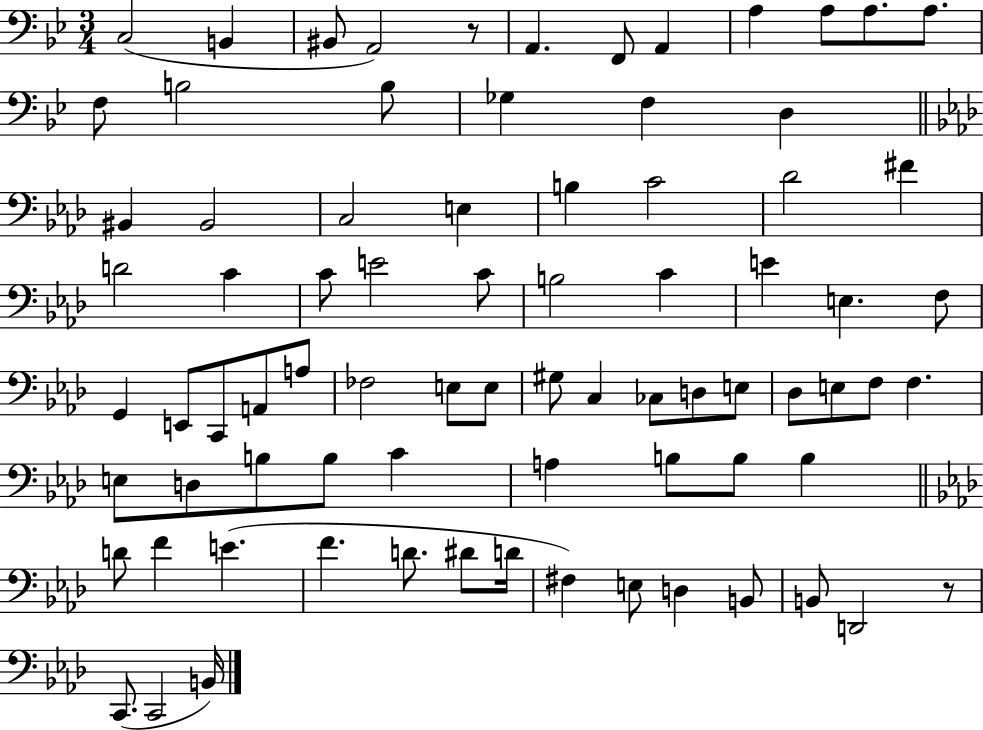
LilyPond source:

{
  \clef bass
  \numericTimeSignature
  \time 3/4
  \key bes \major
  c2( b,4 | bis,8 a,2) r8 | a,4. f,8 a,4 | a4 a8 a8. a8. | \break f8 b2 b8 | ges4 f4 d4 | \bar "||" \break \key f \minor bis,4 bis,2 | c2 e4 | b4 c'2 | des'2 fis'4 | \break d'2 c'4 | c'8 e'2 c'8 | b2 c'4 | e'4 e4. f8 | \break g,4 e,8 c,8 a,8 a8 | fes2 e8 e8 | gis8 c4 ces8 d8 e8 | des8 e8 f8 f4. | \break e8 d8 b8 b8 c'4 | a4 b8 b8 b4 | \bar "||" \break \key f \minor d'8 f'4 e'4.( | f'4. d'8. dis'8 d'16 | fis4) e8 d4 b,8 | b,8 d,2 r8 | \break c,8.( c,2 b,16) | \bar "|."
}